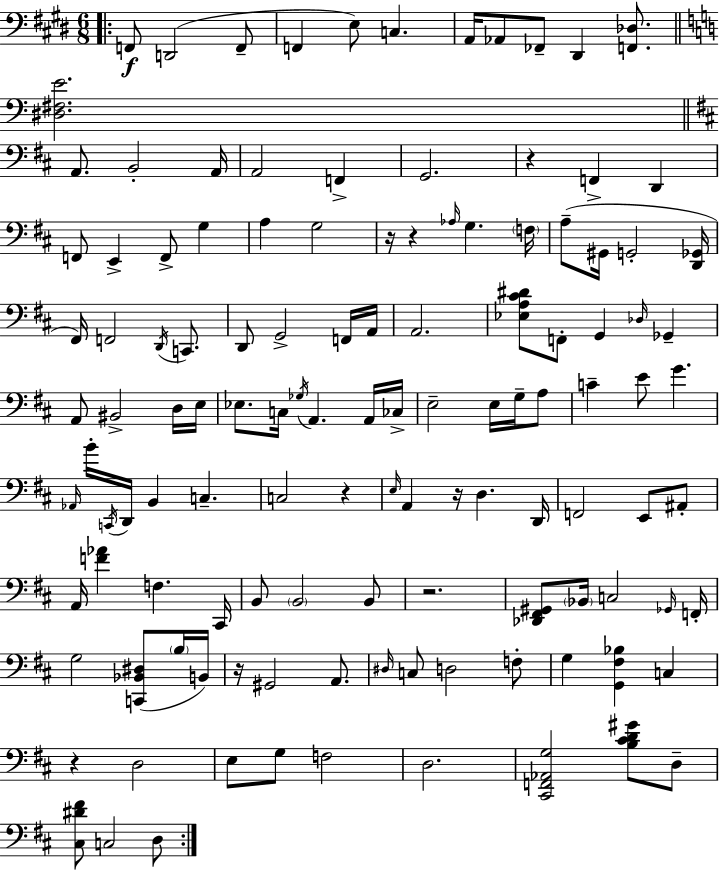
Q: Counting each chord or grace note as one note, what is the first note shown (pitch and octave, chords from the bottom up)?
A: F2